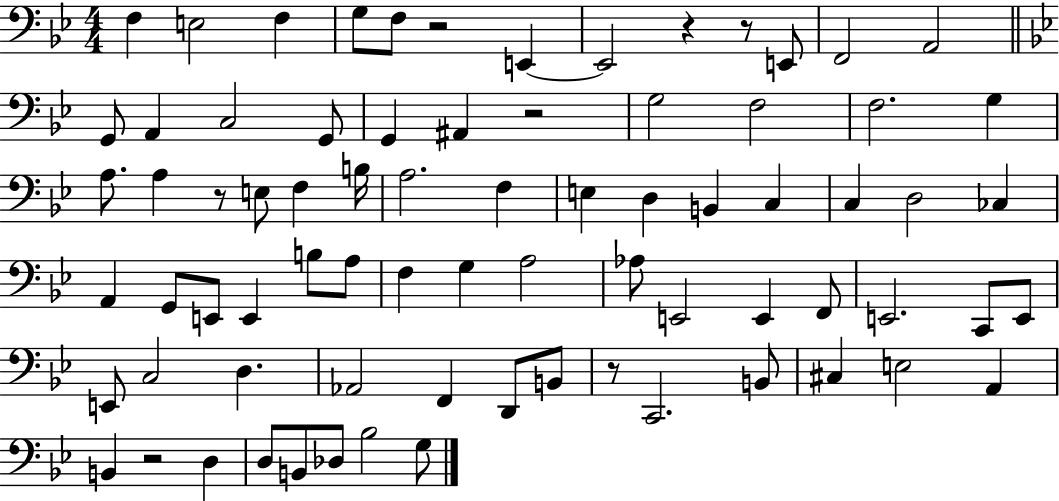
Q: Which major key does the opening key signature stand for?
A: Bb major